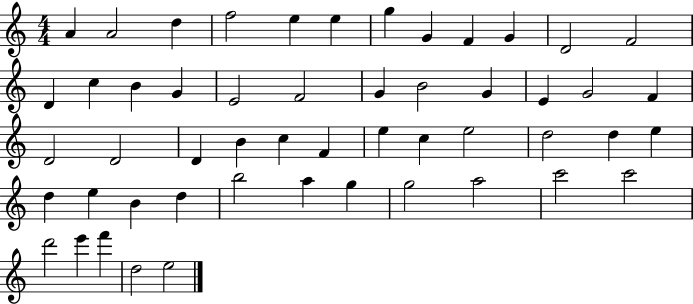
A4/q A4/h D5/q F5/h E5/q E5/q G5/q G4/q F4/q G4/q D4/h F4/h D4/q C5/q B4/q G4/q E4/h F4/h G4/q B4/h G4/q E4/q G4/h F4/q D4/h D4/h D4/q B4/q C5/q F4/q E5/q C5/q E5/h D5/h D5/q E5/q D5/q E5/q B4/q D5/q B5/h A5/q G5/q G5/h A5/h C6/h C6/h D6/h E6/q F6/q D5/h E5/h